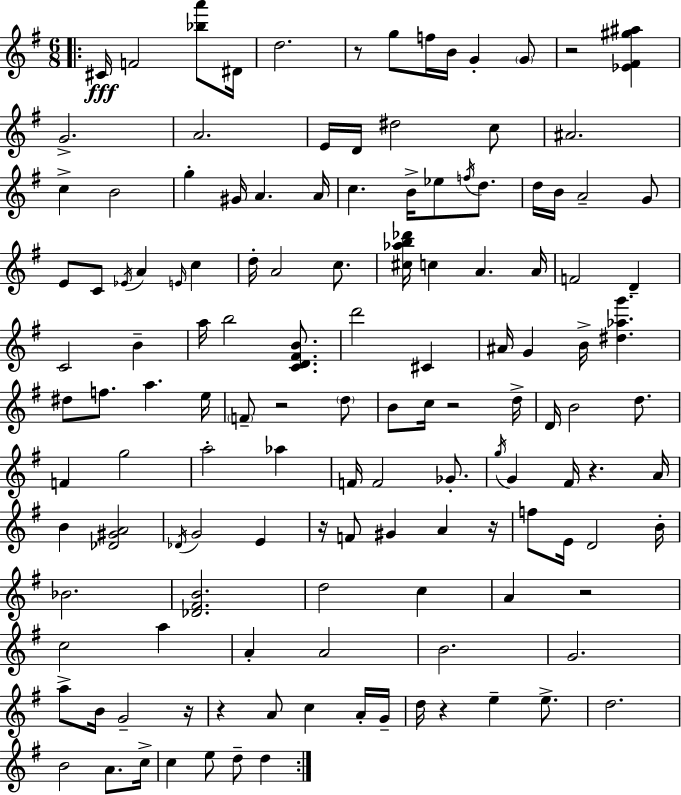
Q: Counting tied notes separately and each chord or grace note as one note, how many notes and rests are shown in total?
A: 134